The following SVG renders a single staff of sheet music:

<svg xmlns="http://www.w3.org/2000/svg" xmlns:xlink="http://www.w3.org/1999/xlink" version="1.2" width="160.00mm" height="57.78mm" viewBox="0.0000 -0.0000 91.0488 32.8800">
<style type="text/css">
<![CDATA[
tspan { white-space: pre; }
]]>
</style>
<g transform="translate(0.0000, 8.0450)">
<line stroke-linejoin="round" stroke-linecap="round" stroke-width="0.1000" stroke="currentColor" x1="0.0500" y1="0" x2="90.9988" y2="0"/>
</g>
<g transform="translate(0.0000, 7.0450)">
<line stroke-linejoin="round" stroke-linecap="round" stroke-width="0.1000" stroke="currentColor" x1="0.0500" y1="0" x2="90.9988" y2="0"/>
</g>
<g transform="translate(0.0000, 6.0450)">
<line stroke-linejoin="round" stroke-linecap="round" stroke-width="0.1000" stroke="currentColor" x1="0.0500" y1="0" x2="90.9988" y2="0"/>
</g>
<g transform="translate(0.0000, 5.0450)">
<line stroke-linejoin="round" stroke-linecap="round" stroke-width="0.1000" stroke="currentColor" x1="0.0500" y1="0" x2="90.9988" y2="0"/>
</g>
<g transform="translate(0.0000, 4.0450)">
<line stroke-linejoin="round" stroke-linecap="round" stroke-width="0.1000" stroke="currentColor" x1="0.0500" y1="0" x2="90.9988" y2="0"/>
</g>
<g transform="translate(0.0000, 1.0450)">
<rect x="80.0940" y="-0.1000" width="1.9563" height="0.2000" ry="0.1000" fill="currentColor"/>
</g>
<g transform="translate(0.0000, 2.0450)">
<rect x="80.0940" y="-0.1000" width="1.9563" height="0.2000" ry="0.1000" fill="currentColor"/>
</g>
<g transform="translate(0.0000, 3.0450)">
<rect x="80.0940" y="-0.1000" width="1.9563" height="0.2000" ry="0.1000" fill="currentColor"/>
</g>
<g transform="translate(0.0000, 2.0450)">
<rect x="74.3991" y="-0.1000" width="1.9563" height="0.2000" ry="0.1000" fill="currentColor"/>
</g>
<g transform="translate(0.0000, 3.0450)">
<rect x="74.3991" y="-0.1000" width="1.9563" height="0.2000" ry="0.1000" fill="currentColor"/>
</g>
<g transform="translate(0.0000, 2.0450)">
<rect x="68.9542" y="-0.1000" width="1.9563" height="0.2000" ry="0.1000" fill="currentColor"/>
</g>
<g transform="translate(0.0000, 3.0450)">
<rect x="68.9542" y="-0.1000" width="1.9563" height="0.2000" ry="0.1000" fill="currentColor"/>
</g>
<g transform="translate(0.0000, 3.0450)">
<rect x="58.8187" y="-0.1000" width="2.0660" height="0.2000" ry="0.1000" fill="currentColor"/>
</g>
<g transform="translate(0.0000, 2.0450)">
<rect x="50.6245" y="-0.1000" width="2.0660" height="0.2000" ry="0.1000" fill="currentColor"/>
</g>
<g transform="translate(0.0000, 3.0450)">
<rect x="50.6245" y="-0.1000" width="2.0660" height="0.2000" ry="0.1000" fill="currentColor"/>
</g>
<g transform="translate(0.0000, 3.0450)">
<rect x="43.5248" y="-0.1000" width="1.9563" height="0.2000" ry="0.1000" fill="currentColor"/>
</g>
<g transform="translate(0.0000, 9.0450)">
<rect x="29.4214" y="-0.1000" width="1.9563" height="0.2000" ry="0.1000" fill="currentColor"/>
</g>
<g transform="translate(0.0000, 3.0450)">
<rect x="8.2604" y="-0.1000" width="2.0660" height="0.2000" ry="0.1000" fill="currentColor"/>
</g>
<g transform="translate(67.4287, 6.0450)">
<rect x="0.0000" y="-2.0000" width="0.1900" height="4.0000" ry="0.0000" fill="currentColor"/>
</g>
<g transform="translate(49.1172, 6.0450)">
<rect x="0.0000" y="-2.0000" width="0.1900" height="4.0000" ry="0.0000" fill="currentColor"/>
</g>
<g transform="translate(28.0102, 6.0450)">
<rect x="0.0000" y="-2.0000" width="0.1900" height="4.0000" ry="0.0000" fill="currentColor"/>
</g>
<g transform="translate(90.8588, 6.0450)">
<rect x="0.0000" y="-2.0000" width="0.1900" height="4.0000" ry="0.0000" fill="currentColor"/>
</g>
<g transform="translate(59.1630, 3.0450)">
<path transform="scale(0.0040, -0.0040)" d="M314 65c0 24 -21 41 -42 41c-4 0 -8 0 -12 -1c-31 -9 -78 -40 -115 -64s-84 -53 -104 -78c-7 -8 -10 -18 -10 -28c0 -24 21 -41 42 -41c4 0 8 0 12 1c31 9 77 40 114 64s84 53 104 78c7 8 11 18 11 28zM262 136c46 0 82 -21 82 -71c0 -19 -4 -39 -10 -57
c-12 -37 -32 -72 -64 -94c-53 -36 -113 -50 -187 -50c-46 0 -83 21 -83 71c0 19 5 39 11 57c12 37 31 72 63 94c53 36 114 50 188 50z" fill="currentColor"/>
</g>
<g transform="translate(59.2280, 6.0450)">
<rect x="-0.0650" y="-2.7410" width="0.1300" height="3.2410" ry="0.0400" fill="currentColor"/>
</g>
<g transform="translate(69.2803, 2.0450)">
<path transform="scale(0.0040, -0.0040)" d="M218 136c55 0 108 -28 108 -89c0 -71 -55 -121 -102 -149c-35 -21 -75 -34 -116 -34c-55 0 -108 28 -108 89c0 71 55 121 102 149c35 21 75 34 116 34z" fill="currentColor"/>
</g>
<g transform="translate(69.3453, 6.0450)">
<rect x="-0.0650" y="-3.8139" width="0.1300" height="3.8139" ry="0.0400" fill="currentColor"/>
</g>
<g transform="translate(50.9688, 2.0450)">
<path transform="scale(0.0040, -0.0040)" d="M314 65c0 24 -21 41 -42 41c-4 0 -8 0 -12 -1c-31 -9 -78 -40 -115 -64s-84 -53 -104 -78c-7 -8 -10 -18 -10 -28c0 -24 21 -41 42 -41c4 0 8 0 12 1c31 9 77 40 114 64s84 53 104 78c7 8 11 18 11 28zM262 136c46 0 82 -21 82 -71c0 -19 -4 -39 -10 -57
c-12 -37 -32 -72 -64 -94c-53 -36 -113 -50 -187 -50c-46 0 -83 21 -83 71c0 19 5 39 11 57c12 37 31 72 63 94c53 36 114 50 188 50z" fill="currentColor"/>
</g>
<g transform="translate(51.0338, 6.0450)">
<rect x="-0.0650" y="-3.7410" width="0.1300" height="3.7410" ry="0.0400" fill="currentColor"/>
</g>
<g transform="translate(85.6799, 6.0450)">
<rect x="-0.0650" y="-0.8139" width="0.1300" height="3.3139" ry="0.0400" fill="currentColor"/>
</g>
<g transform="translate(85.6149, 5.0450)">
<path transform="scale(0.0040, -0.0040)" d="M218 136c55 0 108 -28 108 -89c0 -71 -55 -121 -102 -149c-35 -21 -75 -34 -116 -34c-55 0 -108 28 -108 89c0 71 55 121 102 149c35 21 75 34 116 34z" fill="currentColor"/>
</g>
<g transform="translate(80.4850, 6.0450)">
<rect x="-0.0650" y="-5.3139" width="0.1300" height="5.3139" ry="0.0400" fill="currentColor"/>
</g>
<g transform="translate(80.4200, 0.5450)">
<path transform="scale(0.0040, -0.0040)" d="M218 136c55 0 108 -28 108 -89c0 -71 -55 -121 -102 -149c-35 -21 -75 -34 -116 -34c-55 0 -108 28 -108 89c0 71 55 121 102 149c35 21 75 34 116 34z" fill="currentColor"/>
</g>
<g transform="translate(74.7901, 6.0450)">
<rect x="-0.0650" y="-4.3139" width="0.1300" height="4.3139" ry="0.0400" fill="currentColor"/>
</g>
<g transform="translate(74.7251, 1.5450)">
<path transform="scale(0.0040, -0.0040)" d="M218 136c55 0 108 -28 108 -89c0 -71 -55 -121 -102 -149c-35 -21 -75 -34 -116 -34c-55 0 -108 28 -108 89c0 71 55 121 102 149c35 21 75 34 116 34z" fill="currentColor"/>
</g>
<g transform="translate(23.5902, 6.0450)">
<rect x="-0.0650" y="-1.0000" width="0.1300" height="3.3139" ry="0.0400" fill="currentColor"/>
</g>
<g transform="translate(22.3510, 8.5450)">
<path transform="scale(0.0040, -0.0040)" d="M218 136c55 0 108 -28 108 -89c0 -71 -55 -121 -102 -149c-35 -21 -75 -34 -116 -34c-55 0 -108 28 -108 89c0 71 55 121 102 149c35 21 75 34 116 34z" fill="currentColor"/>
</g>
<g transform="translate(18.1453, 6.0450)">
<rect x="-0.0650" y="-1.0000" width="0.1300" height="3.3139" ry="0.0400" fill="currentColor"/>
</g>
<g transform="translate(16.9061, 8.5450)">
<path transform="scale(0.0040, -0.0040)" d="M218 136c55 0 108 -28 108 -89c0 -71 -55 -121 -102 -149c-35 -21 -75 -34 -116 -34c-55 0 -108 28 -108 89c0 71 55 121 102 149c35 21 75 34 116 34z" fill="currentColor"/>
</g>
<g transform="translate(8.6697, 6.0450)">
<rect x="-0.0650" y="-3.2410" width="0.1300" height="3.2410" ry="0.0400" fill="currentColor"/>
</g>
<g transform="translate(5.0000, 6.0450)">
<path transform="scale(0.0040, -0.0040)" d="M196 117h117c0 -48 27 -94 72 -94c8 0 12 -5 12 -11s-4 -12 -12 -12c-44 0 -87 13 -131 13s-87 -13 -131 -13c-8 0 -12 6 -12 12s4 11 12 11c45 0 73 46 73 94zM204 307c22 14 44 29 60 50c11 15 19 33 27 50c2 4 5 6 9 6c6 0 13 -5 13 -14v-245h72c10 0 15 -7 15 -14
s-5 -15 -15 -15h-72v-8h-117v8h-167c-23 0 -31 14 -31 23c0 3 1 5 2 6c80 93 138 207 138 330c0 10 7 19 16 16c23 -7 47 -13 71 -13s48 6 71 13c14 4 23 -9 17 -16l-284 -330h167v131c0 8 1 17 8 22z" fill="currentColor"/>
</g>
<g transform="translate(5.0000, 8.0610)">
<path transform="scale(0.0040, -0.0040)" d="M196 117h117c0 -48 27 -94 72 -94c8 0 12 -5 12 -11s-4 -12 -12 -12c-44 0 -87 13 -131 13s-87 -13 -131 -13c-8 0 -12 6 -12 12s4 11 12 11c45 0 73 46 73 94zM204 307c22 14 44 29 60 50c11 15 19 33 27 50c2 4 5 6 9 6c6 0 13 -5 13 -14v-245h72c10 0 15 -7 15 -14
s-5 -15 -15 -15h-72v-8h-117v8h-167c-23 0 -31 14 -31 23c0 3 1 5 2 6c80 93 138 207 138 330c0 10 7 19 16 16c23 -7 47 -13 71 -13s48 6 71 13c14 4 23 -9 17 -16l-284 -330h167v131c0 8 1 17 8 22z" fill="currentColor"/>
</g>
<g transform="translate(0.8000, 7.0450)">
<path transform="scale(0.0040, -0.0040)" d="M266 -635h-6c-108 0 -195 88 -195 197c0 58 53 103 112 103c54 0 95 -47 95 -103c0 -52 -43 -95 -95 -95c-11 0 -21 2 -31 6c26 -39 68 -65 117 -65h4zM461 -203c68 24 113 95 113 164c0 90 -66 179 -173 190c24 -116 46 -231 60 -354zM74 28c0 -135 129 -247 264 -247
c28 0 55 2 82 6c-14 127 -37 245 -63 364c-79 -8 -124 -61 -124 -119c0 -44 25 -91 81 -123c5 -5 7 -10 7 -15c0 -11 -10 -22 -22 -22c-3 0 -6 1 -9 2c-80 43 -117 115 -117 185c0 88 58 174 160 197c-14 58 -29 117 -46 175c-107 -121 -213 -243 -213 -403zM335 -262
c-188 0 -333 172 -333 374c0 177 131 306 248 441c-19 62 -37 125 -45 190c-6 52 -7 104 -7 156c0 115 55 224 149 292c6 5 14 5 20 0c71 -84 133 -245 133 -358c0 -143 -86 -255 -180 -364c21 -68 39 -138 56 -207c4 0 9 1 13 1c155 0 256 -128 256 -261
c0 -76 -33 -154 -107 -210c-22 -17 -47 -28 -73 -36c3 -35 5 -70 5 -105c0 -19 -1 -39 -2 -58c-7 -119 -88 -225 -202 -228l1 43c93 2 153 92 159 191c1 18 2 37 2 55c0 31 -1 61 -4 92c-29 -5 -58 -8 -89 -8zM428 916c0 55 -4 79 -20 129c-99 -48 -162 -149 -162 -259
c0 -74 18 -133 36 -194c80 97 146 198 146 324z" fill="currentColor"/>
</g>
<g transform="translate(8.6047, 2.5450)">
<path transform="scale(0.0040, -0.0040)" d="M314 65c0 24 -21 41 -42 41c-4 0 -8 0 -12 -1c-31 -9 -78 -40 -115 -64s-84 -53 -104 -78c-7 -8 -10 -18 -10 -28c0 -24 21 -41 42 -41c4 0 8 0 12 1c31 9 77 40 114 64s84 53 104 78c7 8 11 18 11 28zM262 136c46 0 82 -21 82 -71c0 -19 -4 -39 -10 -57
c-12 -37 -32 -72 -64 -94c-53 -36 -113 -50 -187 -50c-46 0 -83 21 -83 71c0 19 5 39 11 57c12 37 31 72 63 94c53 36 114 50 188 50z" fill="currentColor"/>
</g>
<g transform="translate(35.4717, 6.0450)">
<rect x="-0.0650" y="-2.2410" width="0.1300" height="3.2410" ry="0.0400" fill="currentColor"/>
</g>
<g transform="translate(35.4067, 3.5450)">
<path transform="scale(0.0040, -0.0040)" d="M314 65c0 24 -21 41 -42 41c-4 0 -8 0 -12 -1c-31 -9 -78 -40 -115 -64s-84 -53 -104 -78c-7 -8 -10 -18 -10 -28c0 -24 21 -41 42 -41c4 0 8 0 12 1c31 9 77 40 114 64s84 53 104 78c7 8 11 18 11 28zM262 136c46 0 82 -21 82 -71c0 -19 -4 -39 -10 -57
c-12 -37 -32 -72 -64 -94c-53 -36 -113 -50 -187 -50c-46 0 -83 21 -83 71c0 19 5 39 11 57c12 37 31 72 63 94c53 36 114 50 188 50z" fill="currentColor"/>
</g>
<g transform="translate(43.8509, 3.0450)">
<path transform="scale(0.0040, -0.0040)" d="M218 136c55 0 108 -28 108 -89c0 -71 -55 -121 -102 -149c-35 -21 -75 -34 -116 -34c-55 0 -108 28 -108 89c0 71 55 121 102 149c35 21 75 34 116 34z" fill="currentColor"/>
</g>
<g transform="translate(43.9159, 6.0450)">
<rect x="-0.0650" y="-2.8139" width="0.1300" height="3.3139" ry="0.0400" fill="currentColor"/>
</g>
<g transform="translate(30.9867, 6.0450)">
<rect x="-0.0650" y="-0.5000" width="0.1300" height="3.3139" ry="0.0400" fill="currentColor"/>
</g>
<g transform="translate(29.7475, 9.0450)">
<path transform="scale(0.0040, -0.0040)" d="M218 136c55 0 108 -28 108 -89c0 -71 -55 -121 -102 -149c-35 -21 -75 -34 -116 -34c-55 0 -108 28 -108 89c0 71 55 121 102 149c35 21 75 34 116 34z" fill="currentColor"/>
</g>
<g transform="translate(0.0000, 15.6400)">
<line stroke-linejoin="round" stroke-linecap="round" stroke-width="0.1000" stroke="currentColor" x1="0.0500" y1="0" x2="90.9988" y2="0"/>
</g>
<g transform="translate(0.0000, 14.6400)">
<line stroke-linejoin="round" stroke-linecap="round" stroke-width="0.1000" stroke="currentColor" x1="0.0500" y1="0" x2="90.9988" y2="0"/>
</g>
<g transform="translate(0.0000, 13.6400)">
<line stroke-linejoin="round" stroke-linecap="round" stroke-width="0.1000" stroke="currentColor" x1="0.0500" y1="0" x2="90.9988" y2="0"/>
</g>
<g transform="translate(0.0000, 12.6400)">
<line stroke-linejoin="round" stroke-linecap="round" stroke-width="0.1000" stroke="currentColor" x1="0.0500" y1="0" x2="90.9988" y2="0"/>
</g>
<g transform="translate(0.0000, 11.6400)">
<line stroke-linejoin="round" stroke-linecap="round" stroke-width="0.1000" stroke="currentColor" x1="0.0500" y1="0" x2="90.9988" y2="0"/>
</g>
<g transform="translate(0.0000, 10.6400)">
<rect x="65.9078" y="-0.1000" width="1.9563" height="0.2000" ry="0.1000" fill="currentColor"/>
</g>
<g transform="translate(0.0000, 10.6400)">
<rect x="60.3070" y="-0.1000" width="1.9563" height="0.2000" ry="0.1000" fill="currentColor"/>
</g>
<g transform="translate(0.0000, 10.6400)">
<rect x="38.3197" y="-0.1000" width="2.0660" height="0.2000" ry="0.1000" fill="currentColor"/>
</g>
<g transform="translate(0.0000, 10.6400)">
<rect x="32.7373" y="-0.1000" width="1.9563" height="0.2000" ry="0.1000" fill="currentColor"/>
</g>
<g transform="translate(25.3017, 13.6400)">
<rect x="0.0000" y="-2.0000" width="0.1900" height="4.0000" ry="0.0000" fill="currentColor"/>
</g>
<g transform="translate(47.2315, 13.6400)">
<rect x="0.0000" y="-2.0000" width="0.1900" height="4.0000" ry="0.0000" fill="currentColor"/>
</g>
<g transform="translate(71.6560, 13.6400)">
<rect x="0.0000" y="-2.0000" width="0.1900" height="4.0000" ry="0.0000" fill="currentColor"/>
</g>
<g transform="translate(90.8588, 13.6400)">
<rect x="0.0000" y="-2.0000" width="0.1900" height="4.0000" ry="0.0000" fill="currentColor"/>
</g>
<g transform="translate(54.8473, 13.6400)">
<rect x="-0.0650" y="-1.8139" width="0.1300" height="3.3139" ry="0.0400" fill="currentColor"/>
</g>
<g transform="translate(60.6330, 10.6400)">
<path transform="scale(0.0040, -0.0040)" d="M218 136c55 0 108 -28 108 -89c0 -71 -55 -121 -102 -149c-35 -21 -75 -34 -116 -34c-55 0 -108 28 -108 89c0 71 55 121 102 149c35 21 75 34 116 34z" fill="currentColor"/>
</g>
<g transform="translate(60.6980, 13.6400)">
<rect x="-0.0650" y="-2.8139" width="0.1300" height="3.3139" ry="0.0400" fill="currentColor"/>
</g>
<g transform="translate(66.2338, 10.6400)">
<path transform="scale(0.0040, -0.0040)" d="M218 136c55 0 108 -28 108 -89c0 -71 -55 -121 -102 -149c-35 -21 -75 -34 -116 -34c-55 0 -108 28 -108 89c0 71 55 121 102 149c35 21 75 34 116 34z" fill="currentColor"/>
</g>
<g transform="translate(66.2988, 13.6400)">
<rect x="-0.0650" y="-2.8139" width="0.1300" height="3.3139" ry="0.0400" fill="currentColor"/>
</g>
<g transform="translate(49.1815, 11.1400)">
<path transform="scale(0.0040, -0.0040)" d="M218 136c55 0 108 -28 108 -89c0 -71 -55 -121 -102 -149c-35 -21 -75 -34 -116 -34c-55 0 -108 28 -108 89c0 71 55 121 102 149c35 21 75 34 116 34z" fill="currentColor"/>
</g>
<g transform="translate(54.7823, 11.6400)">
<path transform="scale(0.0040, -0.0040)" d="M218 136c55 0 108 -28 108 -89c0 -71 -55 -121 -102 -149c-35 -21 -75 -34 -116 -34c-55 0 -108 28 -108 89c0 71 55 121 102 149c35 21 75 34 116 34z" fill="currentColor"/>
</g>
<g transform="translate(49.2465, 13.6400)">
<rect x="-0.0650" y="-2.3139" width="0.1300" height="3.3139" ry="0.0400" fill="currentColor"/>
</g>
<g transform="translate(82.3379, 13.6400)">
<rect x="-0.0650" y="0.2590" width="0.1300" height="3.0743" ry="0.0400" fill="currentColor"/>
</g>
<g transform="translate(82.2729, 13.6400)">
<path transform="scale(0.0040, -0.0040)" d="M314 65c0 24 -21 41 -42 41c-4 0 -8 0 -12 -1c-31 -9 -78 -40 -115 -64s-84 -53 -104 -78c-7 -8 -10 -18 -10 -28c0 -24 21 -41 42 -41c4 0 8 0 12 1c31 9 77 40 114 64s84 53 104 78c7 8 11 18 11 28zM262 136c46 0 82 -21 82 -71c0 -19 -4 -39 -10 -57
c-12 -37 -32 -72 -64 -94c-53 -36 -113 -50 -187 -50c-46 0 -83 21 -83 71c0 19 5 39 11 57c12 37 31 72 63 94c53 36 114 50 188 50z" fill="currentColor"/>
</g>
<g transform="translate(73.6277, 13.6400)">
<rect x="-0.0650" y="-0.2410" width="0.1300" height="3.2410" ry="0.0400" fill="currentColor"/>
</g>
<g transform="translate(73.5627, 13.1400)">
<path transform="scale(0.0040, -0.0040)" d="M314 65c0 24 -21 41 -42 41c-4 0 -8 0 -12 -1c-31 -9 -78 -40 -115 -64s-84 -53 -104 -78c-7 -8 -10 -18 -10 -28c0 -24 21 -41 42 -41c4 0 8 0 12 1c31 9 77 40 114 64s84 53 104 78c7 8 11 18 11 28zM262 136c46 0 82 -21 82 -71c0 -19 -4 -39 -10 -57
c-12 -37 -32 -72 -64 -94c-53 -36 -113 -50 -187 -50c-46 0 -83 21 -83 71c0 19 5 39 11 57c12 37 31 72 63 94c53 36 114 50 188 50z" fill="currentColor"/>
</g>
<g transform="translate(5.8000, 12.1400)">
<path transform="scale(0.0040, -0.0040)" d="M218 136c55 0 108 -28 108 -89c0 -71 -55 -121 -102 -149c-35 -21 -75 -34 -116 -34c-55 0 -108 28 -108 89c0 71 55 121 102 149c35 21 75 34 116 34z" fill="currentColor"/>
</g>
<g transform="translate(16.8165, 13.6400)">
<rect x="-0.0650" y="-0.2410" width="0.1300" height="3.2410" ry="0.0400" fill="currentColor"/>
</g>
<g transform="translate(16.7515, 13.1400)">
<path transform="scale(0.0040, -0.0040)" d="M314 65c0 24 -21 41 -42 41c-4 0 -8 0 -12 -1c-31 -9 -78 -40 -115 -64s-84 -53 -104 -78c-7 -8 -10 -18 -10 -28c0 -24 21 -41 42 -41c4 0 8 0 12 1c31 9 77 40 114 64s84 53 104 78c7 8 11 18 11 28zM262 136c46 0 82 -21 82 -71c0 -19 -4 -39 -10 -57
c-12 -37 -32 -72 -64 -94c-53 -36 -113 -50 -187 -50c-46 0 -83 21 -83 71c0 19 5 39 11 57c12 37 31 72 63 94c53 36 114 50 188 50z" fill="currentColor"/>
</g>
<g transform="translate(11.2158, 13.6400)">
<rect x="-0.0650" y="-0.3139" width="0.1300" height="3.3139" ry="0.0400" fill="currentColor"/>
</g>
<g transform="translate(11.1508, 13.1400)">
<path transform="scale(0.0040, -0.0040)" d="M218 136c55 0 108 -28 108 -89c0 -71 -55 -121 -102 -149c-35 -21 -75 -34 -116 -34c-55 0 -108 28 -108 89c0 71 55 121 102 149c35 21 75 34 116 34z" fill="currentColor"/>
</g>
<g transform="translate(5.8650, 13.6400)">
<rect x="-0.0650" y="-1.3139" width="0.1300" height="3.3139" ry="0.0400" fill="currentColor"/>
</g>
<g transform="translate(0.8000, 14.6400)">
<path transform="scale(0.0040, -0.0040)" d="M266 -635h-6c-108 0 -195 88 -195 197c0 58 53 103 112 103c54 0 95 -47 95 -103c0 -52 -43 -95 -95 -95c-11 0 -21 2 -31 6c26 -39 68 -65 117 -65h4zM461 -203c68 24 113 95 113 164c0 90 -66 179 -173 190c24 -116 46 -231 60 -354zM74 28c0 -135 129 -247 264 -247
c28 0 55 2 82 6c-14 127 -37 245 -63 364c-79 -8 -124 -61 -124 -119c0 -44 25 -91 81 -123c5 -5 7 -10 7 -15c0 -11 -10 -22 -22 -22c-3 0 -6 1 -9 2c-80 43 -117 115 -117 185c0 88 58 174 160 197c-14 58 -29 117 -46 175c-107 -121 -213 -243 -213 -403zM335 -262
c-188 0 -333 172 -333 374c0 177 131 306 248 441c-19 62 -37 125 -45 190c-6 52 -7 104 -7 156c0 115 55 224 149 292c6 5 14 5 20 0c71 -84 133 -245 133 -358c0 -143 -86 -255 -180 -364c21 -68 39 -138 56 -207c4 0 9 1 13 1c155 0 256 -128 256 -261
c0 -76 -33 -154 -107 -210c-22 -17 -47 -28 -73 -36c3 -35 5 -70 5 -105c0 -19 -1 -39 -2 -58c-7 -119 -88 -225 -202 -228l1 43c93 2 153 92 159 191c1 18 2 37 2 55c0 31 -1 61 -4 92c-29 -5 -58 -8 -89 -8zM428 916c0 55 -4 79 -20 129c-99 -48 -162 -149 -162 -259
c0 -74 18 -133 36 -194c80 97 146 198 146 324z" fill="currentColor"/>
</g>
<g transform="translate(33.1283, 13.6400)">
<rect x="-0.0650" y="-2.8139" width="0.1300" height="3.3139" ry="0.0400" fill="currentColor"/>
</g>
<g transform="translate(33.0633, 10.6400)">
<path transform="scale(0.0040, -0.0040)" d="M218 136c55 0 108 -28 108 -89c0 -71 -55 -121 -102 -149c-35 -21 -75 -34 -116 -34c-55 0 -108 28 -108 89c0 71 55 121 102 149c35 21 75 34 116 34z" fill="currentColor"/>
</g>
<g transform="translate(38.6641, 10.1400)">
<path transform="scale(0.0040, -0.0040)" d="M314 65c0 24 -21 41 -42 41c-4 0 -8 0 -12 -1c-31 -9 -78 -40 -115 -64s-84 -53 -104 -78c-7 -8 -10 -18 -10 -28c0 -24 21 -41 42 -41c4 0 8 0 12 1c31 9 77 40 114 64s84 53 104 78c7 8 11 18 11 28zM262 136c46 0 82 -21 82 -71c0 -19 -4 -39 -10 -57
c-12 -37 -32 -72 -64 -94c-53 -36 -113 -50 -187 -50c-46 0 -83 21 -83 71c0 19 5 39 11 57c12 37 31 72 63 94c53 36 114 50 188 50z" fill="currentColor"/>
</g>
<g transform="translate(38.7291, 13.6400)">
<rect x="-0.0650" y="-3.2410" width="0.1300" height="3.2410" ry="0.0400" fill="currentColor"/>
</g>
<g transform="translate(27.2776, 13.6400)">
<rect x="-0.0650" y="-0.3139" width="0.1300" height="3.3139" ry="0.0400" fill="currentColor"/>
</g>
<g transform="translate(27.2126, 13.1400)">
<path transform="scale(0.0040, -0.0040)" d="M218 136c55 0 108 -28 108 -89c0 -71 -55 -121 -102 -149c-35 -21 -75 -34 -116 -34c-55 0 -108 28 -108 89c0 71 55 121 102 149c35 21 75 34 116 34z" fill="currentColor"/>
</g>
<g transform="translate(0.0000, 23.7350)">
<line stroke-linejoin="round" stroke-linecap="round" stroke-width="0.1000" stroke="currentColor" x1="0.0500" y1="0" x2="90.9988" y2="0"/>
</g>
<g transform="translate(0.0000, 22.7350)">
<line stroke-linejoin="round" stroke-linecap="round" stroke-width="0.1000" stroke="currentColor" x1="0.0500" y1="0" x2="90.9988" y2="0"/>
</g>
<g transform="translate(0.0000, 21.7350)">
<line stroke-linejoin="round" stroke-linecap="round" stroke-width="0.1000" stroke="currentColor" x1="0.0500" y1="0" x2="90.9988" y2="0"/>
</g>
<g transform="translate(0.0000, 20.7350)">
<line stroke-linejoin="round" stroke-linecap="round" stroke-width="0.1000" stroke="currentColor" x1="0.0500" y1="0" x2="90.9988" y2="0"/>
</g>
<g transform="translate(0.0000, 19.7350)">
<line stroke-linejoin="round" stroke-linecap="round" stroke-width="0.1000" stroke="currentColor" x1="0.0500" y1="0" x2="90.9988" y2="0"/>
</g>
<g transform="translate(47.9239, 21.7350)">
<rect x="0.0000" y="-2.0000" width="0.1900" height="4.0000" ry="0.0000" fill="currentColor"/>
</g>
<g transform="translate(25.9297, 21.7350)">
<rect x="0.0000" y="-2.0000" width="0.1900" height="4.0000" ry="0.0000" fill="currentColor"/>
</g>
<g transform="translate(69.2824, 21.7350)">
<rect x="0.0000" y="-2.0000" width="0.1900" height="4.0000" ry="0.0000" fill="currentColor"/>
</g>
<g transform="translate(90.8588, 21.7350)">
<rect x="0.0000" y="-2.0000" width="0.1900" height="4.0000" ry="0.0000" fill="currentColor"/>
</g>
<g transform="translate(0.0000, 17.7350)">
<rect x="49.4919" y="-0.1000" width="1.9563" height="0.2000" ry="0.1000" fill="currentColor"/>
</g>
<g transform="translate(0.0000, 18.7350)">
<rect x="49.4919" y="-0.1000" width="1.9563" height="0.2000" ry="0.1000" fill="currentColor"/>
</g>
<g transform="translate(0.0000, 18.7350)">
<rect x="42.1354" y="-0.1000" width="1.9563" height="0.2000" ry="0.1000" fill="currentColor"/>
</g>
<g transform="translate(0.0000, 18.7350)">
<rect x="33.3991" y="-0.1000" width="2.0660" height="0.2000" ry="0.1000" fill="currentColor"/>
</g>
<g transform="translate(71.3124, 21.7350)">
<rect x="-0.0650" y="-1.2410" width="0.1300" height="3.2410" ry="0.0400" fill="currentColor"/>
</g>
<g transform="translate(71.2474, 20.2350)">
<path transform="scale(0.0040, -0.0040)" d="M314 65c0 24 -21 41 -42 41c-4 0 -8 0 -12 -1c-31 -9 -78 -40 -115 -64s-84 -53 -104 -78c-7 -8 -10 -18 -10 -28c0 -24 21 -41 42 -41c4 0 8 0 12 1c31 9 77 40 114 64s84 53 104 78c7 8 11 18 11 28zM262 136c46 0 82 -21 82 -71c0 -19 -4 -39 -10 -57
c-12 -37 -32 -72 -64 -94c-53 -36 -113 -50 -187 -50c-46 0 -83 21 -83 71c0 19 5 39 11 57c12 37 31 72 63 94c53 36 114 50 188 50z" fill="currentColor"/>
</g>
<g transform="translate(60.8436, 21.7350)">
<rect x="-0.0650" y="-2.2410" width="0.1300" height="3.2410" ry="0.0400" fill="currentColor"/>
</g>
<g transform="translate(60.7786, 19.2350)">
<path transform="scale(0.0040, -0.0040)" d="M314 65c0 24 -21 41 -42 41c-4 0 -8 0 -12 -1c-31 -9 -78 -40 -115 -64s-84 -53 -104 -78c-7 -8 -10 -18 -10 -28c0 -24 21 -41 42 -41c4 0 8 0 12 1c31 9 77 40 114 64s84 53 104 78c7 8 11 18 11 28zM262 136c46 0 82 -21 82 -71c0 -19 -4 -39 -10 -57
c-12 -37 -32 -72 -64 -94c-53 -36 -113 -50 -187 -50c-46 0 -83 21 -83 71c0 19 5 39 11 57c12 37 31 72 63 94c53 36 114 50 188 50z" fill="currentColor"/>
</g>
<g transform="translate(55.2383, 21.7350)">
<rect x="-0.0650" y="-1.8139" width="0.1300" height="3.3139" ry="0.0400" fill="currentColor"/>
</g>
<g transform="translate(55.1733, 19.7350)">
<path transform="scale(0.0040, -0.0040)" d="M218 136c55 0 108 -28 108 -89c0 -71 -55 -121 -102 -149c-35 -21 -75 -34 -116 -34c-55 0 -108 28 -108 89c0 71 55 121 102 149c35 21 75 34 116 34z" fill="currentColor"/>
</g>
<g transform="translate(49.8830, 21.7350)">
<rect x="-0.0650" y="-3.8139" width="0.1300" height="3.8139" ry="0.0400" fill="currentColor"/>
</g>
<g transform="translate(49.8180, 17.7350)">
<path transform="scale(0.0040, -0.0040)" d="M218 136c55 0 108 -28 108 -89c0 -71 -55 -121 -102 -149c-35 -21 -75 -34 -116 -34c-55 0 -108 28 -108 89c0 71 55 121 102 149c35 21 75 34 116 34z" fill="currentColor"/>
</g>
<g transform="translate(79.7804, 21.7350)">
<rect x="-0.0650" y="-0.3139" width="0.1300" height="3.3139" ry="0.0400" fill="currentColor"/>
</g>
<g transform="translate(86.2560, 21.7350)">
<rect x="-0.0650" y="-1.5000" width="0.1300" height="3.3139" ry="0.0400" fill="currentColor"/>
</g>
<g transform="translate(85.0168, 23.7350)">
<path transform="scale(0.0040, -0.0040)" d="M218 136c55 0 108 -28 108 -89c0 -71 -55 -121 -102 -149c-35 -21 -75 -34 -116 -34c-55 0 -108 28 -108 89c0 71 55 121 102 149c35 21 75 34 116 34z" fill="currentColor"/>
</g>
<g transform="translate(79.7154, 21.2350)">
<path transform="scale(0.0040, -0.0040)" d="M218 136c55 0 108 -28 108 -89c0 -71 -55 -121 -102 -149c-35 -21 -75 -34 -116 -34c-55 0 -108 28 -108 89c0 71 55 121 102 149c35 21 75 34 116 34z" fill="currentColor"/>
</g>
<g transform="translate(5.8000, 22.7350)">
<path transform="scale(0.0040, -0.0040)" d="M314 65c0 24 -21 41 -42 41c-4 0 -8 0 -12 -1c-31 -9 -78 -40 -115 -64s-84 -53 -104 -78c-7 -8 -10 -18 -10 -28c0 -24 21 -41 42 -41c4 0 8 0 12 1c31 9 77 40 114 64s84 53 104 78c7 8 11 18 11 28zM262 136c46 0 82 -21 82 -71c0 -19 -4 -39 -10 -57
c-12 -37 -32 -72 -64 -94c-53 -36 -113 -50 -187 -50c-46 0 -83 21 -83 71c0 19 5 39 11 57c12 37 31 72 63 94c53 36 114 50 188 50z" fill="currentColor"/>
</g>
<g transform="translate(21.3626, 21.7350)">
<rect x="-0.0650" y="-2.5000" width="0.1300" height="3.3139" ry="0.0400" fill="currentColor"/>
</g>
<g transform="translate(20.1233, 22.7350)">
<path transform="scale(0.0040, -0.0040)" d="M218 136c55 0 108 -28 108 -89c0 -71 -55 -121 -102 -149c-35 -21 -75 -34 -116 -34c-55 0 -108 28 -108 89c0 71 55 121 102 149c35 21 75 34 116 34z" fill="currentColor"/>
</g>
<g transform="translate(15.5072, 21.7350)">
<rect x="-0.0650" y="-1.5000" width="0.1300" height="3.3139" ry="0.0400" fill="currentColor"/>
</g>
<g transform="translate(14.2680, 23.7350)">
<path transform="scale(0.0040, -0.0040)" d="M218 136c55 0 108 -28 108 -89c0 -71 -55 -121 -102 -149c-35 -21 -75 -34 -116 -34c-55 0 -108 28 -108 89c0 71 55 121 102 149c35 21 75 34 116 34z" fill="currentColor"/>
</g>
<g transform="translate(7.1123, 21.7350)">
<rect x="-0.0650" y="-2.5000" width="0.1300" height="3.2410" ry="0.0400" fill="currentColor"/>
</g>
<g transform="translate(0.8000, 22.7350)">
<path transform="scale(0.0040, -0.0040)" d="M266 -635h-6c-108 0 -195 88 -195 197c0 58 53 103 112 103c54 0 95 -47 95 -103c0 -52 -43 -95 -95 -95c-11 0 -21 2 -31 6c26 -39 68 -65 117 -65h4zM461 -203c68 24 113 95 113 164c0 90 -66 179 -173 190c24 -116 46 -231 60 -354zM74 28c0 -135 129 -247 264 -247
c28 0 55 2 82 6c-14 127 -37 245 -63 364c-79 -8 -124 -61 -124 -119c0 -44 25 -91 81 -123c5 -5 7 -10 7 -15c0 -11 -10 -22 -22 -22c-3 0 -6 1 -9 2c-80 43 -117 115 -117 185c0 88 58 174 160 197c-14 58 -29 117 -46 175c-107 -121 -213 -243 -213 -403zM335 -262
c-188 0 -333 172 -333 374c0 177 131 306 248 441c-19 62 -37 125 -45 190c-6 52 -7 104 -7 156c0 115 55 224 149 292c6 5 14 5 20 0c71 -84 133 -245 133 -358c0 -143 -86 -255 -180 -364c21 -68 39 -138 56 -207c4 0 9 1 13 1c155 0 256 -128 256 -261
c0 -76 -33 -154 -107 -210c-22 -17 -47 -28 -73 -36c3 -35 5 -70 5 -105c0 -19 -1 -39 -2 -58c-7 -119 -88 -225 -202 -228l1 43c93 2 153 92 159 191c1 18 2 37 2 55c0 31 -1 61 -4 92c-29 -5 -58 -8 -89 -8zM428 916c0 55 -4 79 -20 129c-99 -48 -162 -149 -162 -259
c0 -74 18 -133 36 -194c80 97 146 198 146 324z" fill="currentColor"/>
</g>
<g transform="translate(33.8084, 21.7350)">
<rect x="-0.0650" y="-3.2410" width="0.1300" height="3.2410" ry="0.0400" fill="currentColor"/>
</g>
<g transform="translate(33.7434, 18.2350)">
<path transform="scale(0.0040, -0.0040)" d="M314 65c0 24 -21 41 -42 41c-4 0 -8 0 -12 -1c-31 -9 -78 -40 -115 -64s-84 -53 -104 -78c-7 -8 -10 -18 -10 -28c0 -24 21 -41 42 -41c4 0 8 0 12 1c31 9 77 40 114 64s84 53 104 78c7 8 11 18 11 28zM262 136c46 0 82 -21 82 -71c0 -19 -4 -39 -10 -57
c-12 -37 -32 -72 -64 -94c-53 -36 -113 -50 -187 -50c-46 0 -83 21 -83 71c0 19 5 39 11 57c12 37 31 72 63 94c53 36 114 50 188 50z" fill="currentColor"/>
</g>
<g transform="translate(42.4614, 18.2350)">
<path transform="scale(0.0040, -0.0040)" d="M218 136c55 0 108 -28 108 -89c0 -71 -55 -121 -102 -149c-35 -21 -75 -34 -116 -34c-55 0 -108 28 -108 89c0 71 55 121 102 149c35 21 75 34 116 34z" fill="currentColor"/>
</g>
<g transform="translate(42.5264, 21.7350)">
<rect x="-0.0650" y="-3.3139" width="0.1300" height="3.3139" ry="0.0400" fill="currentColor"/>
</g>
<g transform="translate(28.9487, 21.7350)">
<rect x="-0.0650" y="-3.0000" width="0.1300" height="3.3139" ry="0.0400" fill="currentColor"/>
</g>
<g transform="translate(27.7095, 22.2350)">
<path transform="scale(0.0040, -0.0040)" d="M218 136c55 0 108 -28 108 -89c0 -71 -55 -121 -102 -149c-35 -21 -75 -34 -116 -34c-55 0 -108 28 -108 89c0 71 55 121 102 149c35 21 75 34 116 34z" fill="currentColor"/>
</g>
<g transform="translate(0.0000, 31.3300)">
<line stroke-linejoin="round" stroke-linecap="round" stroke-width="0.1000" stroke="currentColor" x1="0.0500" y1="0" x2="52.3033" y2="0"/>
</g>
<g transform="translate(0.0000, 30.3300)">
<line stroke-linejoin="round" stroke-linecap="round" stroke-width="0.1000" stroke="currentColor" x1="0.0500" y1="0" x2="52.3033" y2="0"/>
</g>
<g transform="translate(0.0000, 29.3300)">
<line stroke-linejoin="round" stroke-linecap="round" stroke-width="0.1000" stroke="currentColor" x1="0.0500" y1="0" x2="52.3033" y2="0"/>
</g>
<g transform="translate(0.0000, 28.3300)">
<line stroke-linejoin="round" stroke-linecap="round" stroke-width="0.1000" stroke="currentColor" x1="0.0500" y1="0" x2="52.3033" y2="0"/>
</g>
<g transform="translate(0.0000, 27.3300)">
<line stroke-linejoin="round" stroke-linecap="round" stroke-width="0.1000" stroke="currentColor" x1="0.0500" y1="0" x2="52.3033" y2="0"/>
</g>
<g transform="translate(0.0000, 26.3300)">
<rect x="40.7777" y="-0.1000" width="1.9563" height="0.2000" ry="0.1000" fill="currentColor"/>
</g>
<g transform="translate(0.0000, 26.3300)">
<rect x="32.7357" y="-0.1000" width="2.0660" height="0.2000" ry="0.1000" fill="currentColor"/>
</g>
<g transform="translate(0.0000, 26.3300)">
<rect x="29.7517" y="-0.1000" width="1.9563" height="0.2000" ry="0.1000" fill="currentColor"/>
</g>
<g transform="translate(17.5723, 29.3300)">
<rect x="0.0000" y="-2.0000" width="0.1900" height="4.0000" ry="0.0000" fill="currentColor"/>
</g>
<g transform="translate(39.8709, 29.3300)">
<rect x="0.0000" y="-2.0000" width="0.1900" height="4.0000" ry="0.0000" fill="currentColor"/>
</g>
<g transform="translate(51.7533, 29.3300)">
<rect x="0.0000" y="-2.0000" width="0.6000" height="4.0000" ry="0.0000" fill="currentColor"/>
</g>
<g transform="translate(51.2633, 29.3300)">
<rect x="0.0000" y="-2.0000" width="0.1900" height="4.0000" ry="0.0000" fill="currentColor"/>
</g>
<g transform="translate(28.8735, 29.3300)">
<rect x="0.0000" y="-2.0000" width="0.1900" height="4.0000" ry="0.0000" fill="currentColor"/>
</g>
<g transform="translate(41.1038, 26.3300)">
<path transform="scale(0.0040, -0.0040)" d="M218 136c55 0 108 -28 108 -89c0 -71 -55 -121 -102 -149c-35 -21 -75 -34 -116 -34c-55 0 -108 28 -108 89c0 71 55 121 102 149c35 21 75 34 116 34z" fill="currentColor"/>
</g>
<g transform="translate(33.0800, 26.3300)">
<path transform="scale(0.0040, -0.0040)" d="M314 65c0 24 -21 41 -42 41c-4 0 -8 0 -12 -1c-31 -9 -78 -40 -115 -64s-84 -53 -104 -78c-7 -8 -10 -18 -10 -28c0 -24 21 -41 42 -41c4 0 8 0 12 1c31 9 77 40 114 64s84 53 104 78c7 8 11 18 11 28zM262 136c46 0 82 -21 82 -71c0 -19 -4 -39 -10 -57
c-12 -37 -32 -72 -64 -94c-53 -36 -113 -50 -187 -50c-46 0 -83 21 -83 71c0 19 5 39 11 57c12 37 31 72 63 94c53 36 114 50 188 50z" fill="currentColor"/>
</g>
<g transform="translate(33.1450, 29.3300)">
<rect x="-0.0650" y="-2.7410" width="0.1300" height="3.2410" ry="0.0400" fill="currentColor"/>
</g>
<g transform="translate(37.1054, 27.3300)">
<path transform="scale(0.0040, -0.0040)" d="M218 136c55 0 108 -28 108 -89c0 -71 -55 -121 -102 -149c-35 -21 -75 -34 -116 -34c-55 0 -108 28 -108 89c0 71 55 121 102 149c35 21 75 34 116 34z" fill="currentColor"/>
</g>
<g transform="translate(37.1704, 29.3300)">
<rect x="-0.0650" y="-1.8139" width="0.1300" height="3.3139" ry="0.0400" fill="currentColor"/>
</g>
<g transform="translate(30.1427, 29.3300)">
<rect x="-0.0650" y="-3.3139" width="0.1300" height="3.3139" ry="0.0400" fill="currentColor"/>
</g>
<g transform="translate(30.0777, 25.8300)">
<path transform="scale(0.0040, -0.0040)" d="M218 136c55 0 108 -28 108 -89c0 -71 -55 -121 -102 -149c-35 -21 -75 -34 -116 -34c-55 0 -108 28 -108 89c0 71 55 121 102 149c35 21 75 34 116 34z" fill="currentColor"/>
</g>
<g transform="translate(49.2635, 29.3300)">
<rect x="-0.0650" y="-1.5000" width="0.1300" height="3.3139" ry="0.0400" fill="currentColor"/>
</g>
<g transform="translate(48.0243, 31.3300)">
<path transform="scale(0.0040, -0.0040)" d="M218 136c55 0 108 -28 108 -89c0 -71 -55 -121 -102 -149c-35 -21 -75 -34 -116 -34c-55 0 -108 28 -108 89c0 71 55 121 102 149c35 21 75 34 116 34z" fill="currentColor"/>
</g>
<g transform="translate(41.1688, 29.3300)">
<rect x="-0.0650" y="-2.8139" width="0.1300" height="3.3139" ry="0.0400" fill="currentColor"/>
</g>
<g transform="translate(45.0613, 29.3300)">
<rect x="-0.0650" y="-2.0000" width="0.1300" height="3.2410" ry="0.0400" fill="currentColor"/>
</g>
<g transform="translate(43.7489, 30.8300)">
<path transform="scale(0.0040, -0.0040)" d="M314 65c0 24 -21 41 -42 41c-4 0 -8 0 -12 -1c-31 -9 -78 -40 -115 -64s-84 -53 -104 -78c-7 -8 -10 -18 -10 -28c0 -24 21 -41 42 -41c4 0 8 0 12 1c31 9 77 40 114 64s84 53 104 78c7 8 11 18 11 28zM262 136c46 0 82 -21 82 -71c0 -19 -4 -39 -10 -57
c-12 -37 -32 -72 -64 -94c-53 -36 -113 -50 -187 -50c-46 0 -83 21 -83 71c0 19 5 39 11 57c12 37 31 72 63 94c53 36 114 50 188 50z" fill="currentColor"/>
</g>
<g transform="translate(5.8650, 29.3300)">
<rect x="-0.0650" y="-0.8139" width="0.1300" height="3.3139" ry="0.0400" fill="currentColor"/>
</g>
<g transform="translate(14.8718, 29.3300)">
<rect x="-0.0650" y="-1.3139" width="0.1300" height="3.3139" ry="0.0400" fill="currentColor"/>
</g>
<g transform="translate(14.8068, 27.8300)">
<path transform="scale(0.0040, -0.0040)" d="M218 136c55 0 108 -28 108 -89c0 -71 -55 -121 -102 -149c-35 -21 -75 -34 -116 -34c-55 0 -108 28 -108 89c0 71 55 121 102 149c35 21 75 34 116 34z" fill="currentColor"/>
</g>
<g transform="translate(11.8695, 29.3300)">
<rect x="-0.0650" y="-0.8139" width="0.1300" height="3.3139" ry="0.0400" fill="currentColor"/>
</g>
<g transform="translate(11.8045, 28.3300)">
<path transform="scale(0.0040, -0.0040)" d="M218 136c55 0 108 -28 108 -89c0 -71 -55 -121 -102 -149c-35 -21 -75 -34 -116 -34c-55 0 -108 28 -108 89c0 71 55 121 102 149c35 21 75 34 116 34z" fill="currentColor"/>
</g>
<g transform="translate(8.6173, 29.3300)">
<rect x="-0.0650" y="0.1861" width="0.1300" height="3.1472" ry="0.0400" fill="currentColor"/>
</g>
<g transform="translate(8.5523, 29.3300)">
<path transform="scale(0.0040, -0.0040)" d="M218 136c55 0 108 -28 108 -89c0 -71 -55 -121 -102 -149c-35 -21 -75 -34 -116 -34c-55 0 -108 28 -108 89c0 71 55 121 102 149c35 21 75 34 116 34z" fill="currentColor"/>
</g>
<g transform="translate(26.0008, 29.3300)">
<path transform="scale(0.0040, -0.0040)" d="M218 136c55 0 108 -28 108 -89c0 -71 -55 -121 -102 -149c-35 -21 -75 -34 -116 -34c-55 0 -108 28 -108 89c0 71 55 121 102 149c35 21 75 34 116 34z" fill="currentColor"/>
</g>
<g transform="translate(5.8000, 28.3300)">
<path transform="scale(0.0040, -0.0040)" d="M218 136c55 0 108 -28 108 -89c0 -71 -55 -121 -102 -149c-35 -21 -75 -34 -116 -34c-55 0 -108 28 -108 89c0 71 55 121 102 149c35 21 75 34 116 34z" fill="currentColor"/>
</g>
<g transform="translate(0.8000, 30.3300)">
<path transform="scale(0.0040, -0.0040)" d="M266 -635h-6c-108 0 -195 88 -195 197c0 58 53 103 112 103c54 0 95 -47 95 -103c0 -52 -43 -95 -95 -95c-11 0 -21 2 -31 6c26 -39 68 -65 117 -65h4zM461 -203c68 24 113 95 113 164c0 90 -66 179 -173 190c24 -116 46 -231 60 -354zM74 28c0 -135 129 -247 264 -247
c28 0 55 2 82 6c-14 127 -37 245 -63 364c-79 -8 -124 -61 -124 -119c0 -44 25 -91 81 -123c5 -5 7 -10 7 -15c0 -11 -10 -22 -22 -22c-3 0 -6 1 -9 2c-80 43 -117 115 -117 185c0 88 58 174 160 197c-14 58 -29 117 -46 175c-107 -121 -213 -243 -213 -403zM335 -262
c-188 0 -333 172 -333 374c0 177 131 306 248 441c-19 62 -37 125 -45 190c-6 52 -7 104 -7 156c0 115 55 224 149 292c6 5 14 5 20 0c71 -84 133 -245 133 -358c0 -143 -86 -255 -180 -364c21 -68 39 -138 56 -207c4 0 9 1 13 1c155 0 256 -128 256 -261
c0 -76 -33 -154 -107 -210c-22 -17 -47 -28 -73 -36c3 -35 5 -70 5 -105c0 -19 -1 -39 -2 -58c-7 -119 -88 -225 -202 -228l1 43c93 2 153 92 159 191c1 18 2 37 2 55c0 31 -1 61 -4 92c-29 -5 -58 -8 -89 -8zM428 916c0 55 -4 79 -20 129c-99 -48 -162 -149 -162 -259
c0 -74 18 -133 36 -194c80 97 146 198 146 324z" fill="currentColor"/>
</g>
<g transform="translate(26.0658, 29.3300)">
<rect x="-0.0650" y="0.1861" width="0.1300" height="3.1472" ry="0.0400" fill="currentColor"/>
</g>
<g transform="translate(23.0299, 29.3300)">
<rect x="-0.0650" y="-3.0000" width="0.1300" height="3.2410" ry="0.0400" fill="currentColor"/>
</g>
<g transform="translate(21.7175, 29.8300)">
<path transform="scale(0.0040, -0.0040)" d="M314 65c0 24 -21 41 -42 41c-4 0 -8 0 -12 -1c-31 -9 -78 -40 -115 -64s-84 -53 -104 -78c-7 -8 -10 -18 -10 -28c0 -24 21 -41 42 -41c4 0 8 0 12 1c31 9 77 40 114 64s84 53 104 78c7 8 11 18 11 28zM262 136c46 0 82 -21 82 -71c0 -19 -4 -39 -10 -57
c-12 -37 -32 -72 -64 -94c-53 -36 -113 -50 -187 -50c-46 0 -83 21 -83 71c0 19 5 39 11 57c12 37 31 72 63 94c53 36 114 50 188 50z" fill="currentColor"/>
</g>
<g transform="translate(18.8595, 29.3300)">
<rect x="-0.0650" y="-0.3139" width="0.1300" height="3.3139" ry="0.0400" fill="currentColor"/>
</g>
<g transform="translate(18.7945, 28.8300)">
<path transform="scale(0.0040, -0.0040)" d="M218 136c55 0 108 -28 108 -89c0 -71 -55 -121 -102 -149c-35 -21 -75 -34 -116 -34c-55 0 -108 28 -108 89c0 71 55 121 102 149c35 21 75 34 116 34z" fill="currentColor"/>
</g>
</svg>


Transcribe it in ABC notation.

X:1
T:
M:4/4
L:1/8
K:C
b4 D2 D2 | C2 g4 a2 | c'4 a4 | c'2 d'2 f'2 d2 |
e2 c2 c4 | c2 a2 b4 | g2 f2 a2 a2 | c4 B4 |
G4 E2 G2 | A2 b4 b2 | c'2 f2 g4 | e4 c2 E2 |
d2 B2 d2 e2 | c2 A4 B2 | b2 a4 f2 | a2 F4 E2 |]